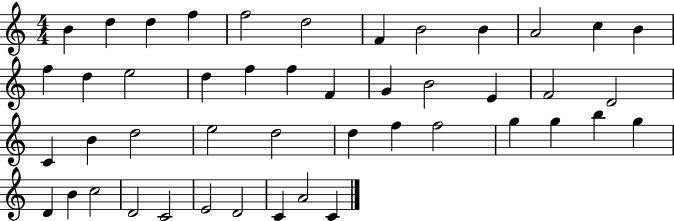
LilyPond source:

{
  \clef treble
  \numericTimeSignature
  \time 4/4
  \key c \major
  b'4 d''4 d''4 f''4 | f''2 d''2 | f'4 b'2 b'4 | a'2 c''4 b'4 | \break f''4 d''4 e''2 | d''4 f''4 f''4 f'4 | g'4 b'2 e'4 | f'2 d'2 | \break c'4 b'4 d''2 | e''2 d''2 | d''4 f''4 f''2 | g''4 g''4 b''4 g''4 | \break d'4 b'4 c''2 | d'2 c'2 | e'2 d'2 | c'4 a'2 c'4 | \break \bar "|."
}